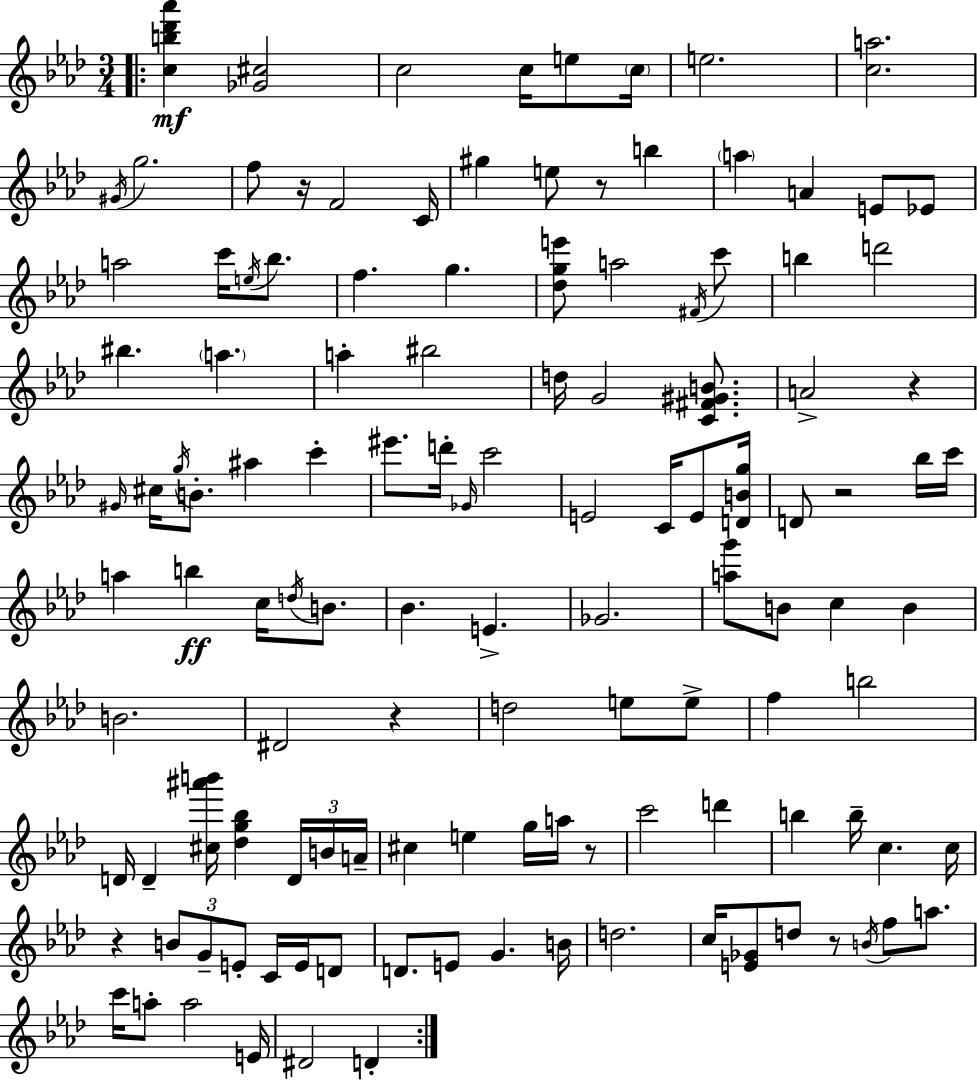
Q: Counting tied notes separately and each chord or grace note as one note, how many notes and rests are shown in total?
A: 124